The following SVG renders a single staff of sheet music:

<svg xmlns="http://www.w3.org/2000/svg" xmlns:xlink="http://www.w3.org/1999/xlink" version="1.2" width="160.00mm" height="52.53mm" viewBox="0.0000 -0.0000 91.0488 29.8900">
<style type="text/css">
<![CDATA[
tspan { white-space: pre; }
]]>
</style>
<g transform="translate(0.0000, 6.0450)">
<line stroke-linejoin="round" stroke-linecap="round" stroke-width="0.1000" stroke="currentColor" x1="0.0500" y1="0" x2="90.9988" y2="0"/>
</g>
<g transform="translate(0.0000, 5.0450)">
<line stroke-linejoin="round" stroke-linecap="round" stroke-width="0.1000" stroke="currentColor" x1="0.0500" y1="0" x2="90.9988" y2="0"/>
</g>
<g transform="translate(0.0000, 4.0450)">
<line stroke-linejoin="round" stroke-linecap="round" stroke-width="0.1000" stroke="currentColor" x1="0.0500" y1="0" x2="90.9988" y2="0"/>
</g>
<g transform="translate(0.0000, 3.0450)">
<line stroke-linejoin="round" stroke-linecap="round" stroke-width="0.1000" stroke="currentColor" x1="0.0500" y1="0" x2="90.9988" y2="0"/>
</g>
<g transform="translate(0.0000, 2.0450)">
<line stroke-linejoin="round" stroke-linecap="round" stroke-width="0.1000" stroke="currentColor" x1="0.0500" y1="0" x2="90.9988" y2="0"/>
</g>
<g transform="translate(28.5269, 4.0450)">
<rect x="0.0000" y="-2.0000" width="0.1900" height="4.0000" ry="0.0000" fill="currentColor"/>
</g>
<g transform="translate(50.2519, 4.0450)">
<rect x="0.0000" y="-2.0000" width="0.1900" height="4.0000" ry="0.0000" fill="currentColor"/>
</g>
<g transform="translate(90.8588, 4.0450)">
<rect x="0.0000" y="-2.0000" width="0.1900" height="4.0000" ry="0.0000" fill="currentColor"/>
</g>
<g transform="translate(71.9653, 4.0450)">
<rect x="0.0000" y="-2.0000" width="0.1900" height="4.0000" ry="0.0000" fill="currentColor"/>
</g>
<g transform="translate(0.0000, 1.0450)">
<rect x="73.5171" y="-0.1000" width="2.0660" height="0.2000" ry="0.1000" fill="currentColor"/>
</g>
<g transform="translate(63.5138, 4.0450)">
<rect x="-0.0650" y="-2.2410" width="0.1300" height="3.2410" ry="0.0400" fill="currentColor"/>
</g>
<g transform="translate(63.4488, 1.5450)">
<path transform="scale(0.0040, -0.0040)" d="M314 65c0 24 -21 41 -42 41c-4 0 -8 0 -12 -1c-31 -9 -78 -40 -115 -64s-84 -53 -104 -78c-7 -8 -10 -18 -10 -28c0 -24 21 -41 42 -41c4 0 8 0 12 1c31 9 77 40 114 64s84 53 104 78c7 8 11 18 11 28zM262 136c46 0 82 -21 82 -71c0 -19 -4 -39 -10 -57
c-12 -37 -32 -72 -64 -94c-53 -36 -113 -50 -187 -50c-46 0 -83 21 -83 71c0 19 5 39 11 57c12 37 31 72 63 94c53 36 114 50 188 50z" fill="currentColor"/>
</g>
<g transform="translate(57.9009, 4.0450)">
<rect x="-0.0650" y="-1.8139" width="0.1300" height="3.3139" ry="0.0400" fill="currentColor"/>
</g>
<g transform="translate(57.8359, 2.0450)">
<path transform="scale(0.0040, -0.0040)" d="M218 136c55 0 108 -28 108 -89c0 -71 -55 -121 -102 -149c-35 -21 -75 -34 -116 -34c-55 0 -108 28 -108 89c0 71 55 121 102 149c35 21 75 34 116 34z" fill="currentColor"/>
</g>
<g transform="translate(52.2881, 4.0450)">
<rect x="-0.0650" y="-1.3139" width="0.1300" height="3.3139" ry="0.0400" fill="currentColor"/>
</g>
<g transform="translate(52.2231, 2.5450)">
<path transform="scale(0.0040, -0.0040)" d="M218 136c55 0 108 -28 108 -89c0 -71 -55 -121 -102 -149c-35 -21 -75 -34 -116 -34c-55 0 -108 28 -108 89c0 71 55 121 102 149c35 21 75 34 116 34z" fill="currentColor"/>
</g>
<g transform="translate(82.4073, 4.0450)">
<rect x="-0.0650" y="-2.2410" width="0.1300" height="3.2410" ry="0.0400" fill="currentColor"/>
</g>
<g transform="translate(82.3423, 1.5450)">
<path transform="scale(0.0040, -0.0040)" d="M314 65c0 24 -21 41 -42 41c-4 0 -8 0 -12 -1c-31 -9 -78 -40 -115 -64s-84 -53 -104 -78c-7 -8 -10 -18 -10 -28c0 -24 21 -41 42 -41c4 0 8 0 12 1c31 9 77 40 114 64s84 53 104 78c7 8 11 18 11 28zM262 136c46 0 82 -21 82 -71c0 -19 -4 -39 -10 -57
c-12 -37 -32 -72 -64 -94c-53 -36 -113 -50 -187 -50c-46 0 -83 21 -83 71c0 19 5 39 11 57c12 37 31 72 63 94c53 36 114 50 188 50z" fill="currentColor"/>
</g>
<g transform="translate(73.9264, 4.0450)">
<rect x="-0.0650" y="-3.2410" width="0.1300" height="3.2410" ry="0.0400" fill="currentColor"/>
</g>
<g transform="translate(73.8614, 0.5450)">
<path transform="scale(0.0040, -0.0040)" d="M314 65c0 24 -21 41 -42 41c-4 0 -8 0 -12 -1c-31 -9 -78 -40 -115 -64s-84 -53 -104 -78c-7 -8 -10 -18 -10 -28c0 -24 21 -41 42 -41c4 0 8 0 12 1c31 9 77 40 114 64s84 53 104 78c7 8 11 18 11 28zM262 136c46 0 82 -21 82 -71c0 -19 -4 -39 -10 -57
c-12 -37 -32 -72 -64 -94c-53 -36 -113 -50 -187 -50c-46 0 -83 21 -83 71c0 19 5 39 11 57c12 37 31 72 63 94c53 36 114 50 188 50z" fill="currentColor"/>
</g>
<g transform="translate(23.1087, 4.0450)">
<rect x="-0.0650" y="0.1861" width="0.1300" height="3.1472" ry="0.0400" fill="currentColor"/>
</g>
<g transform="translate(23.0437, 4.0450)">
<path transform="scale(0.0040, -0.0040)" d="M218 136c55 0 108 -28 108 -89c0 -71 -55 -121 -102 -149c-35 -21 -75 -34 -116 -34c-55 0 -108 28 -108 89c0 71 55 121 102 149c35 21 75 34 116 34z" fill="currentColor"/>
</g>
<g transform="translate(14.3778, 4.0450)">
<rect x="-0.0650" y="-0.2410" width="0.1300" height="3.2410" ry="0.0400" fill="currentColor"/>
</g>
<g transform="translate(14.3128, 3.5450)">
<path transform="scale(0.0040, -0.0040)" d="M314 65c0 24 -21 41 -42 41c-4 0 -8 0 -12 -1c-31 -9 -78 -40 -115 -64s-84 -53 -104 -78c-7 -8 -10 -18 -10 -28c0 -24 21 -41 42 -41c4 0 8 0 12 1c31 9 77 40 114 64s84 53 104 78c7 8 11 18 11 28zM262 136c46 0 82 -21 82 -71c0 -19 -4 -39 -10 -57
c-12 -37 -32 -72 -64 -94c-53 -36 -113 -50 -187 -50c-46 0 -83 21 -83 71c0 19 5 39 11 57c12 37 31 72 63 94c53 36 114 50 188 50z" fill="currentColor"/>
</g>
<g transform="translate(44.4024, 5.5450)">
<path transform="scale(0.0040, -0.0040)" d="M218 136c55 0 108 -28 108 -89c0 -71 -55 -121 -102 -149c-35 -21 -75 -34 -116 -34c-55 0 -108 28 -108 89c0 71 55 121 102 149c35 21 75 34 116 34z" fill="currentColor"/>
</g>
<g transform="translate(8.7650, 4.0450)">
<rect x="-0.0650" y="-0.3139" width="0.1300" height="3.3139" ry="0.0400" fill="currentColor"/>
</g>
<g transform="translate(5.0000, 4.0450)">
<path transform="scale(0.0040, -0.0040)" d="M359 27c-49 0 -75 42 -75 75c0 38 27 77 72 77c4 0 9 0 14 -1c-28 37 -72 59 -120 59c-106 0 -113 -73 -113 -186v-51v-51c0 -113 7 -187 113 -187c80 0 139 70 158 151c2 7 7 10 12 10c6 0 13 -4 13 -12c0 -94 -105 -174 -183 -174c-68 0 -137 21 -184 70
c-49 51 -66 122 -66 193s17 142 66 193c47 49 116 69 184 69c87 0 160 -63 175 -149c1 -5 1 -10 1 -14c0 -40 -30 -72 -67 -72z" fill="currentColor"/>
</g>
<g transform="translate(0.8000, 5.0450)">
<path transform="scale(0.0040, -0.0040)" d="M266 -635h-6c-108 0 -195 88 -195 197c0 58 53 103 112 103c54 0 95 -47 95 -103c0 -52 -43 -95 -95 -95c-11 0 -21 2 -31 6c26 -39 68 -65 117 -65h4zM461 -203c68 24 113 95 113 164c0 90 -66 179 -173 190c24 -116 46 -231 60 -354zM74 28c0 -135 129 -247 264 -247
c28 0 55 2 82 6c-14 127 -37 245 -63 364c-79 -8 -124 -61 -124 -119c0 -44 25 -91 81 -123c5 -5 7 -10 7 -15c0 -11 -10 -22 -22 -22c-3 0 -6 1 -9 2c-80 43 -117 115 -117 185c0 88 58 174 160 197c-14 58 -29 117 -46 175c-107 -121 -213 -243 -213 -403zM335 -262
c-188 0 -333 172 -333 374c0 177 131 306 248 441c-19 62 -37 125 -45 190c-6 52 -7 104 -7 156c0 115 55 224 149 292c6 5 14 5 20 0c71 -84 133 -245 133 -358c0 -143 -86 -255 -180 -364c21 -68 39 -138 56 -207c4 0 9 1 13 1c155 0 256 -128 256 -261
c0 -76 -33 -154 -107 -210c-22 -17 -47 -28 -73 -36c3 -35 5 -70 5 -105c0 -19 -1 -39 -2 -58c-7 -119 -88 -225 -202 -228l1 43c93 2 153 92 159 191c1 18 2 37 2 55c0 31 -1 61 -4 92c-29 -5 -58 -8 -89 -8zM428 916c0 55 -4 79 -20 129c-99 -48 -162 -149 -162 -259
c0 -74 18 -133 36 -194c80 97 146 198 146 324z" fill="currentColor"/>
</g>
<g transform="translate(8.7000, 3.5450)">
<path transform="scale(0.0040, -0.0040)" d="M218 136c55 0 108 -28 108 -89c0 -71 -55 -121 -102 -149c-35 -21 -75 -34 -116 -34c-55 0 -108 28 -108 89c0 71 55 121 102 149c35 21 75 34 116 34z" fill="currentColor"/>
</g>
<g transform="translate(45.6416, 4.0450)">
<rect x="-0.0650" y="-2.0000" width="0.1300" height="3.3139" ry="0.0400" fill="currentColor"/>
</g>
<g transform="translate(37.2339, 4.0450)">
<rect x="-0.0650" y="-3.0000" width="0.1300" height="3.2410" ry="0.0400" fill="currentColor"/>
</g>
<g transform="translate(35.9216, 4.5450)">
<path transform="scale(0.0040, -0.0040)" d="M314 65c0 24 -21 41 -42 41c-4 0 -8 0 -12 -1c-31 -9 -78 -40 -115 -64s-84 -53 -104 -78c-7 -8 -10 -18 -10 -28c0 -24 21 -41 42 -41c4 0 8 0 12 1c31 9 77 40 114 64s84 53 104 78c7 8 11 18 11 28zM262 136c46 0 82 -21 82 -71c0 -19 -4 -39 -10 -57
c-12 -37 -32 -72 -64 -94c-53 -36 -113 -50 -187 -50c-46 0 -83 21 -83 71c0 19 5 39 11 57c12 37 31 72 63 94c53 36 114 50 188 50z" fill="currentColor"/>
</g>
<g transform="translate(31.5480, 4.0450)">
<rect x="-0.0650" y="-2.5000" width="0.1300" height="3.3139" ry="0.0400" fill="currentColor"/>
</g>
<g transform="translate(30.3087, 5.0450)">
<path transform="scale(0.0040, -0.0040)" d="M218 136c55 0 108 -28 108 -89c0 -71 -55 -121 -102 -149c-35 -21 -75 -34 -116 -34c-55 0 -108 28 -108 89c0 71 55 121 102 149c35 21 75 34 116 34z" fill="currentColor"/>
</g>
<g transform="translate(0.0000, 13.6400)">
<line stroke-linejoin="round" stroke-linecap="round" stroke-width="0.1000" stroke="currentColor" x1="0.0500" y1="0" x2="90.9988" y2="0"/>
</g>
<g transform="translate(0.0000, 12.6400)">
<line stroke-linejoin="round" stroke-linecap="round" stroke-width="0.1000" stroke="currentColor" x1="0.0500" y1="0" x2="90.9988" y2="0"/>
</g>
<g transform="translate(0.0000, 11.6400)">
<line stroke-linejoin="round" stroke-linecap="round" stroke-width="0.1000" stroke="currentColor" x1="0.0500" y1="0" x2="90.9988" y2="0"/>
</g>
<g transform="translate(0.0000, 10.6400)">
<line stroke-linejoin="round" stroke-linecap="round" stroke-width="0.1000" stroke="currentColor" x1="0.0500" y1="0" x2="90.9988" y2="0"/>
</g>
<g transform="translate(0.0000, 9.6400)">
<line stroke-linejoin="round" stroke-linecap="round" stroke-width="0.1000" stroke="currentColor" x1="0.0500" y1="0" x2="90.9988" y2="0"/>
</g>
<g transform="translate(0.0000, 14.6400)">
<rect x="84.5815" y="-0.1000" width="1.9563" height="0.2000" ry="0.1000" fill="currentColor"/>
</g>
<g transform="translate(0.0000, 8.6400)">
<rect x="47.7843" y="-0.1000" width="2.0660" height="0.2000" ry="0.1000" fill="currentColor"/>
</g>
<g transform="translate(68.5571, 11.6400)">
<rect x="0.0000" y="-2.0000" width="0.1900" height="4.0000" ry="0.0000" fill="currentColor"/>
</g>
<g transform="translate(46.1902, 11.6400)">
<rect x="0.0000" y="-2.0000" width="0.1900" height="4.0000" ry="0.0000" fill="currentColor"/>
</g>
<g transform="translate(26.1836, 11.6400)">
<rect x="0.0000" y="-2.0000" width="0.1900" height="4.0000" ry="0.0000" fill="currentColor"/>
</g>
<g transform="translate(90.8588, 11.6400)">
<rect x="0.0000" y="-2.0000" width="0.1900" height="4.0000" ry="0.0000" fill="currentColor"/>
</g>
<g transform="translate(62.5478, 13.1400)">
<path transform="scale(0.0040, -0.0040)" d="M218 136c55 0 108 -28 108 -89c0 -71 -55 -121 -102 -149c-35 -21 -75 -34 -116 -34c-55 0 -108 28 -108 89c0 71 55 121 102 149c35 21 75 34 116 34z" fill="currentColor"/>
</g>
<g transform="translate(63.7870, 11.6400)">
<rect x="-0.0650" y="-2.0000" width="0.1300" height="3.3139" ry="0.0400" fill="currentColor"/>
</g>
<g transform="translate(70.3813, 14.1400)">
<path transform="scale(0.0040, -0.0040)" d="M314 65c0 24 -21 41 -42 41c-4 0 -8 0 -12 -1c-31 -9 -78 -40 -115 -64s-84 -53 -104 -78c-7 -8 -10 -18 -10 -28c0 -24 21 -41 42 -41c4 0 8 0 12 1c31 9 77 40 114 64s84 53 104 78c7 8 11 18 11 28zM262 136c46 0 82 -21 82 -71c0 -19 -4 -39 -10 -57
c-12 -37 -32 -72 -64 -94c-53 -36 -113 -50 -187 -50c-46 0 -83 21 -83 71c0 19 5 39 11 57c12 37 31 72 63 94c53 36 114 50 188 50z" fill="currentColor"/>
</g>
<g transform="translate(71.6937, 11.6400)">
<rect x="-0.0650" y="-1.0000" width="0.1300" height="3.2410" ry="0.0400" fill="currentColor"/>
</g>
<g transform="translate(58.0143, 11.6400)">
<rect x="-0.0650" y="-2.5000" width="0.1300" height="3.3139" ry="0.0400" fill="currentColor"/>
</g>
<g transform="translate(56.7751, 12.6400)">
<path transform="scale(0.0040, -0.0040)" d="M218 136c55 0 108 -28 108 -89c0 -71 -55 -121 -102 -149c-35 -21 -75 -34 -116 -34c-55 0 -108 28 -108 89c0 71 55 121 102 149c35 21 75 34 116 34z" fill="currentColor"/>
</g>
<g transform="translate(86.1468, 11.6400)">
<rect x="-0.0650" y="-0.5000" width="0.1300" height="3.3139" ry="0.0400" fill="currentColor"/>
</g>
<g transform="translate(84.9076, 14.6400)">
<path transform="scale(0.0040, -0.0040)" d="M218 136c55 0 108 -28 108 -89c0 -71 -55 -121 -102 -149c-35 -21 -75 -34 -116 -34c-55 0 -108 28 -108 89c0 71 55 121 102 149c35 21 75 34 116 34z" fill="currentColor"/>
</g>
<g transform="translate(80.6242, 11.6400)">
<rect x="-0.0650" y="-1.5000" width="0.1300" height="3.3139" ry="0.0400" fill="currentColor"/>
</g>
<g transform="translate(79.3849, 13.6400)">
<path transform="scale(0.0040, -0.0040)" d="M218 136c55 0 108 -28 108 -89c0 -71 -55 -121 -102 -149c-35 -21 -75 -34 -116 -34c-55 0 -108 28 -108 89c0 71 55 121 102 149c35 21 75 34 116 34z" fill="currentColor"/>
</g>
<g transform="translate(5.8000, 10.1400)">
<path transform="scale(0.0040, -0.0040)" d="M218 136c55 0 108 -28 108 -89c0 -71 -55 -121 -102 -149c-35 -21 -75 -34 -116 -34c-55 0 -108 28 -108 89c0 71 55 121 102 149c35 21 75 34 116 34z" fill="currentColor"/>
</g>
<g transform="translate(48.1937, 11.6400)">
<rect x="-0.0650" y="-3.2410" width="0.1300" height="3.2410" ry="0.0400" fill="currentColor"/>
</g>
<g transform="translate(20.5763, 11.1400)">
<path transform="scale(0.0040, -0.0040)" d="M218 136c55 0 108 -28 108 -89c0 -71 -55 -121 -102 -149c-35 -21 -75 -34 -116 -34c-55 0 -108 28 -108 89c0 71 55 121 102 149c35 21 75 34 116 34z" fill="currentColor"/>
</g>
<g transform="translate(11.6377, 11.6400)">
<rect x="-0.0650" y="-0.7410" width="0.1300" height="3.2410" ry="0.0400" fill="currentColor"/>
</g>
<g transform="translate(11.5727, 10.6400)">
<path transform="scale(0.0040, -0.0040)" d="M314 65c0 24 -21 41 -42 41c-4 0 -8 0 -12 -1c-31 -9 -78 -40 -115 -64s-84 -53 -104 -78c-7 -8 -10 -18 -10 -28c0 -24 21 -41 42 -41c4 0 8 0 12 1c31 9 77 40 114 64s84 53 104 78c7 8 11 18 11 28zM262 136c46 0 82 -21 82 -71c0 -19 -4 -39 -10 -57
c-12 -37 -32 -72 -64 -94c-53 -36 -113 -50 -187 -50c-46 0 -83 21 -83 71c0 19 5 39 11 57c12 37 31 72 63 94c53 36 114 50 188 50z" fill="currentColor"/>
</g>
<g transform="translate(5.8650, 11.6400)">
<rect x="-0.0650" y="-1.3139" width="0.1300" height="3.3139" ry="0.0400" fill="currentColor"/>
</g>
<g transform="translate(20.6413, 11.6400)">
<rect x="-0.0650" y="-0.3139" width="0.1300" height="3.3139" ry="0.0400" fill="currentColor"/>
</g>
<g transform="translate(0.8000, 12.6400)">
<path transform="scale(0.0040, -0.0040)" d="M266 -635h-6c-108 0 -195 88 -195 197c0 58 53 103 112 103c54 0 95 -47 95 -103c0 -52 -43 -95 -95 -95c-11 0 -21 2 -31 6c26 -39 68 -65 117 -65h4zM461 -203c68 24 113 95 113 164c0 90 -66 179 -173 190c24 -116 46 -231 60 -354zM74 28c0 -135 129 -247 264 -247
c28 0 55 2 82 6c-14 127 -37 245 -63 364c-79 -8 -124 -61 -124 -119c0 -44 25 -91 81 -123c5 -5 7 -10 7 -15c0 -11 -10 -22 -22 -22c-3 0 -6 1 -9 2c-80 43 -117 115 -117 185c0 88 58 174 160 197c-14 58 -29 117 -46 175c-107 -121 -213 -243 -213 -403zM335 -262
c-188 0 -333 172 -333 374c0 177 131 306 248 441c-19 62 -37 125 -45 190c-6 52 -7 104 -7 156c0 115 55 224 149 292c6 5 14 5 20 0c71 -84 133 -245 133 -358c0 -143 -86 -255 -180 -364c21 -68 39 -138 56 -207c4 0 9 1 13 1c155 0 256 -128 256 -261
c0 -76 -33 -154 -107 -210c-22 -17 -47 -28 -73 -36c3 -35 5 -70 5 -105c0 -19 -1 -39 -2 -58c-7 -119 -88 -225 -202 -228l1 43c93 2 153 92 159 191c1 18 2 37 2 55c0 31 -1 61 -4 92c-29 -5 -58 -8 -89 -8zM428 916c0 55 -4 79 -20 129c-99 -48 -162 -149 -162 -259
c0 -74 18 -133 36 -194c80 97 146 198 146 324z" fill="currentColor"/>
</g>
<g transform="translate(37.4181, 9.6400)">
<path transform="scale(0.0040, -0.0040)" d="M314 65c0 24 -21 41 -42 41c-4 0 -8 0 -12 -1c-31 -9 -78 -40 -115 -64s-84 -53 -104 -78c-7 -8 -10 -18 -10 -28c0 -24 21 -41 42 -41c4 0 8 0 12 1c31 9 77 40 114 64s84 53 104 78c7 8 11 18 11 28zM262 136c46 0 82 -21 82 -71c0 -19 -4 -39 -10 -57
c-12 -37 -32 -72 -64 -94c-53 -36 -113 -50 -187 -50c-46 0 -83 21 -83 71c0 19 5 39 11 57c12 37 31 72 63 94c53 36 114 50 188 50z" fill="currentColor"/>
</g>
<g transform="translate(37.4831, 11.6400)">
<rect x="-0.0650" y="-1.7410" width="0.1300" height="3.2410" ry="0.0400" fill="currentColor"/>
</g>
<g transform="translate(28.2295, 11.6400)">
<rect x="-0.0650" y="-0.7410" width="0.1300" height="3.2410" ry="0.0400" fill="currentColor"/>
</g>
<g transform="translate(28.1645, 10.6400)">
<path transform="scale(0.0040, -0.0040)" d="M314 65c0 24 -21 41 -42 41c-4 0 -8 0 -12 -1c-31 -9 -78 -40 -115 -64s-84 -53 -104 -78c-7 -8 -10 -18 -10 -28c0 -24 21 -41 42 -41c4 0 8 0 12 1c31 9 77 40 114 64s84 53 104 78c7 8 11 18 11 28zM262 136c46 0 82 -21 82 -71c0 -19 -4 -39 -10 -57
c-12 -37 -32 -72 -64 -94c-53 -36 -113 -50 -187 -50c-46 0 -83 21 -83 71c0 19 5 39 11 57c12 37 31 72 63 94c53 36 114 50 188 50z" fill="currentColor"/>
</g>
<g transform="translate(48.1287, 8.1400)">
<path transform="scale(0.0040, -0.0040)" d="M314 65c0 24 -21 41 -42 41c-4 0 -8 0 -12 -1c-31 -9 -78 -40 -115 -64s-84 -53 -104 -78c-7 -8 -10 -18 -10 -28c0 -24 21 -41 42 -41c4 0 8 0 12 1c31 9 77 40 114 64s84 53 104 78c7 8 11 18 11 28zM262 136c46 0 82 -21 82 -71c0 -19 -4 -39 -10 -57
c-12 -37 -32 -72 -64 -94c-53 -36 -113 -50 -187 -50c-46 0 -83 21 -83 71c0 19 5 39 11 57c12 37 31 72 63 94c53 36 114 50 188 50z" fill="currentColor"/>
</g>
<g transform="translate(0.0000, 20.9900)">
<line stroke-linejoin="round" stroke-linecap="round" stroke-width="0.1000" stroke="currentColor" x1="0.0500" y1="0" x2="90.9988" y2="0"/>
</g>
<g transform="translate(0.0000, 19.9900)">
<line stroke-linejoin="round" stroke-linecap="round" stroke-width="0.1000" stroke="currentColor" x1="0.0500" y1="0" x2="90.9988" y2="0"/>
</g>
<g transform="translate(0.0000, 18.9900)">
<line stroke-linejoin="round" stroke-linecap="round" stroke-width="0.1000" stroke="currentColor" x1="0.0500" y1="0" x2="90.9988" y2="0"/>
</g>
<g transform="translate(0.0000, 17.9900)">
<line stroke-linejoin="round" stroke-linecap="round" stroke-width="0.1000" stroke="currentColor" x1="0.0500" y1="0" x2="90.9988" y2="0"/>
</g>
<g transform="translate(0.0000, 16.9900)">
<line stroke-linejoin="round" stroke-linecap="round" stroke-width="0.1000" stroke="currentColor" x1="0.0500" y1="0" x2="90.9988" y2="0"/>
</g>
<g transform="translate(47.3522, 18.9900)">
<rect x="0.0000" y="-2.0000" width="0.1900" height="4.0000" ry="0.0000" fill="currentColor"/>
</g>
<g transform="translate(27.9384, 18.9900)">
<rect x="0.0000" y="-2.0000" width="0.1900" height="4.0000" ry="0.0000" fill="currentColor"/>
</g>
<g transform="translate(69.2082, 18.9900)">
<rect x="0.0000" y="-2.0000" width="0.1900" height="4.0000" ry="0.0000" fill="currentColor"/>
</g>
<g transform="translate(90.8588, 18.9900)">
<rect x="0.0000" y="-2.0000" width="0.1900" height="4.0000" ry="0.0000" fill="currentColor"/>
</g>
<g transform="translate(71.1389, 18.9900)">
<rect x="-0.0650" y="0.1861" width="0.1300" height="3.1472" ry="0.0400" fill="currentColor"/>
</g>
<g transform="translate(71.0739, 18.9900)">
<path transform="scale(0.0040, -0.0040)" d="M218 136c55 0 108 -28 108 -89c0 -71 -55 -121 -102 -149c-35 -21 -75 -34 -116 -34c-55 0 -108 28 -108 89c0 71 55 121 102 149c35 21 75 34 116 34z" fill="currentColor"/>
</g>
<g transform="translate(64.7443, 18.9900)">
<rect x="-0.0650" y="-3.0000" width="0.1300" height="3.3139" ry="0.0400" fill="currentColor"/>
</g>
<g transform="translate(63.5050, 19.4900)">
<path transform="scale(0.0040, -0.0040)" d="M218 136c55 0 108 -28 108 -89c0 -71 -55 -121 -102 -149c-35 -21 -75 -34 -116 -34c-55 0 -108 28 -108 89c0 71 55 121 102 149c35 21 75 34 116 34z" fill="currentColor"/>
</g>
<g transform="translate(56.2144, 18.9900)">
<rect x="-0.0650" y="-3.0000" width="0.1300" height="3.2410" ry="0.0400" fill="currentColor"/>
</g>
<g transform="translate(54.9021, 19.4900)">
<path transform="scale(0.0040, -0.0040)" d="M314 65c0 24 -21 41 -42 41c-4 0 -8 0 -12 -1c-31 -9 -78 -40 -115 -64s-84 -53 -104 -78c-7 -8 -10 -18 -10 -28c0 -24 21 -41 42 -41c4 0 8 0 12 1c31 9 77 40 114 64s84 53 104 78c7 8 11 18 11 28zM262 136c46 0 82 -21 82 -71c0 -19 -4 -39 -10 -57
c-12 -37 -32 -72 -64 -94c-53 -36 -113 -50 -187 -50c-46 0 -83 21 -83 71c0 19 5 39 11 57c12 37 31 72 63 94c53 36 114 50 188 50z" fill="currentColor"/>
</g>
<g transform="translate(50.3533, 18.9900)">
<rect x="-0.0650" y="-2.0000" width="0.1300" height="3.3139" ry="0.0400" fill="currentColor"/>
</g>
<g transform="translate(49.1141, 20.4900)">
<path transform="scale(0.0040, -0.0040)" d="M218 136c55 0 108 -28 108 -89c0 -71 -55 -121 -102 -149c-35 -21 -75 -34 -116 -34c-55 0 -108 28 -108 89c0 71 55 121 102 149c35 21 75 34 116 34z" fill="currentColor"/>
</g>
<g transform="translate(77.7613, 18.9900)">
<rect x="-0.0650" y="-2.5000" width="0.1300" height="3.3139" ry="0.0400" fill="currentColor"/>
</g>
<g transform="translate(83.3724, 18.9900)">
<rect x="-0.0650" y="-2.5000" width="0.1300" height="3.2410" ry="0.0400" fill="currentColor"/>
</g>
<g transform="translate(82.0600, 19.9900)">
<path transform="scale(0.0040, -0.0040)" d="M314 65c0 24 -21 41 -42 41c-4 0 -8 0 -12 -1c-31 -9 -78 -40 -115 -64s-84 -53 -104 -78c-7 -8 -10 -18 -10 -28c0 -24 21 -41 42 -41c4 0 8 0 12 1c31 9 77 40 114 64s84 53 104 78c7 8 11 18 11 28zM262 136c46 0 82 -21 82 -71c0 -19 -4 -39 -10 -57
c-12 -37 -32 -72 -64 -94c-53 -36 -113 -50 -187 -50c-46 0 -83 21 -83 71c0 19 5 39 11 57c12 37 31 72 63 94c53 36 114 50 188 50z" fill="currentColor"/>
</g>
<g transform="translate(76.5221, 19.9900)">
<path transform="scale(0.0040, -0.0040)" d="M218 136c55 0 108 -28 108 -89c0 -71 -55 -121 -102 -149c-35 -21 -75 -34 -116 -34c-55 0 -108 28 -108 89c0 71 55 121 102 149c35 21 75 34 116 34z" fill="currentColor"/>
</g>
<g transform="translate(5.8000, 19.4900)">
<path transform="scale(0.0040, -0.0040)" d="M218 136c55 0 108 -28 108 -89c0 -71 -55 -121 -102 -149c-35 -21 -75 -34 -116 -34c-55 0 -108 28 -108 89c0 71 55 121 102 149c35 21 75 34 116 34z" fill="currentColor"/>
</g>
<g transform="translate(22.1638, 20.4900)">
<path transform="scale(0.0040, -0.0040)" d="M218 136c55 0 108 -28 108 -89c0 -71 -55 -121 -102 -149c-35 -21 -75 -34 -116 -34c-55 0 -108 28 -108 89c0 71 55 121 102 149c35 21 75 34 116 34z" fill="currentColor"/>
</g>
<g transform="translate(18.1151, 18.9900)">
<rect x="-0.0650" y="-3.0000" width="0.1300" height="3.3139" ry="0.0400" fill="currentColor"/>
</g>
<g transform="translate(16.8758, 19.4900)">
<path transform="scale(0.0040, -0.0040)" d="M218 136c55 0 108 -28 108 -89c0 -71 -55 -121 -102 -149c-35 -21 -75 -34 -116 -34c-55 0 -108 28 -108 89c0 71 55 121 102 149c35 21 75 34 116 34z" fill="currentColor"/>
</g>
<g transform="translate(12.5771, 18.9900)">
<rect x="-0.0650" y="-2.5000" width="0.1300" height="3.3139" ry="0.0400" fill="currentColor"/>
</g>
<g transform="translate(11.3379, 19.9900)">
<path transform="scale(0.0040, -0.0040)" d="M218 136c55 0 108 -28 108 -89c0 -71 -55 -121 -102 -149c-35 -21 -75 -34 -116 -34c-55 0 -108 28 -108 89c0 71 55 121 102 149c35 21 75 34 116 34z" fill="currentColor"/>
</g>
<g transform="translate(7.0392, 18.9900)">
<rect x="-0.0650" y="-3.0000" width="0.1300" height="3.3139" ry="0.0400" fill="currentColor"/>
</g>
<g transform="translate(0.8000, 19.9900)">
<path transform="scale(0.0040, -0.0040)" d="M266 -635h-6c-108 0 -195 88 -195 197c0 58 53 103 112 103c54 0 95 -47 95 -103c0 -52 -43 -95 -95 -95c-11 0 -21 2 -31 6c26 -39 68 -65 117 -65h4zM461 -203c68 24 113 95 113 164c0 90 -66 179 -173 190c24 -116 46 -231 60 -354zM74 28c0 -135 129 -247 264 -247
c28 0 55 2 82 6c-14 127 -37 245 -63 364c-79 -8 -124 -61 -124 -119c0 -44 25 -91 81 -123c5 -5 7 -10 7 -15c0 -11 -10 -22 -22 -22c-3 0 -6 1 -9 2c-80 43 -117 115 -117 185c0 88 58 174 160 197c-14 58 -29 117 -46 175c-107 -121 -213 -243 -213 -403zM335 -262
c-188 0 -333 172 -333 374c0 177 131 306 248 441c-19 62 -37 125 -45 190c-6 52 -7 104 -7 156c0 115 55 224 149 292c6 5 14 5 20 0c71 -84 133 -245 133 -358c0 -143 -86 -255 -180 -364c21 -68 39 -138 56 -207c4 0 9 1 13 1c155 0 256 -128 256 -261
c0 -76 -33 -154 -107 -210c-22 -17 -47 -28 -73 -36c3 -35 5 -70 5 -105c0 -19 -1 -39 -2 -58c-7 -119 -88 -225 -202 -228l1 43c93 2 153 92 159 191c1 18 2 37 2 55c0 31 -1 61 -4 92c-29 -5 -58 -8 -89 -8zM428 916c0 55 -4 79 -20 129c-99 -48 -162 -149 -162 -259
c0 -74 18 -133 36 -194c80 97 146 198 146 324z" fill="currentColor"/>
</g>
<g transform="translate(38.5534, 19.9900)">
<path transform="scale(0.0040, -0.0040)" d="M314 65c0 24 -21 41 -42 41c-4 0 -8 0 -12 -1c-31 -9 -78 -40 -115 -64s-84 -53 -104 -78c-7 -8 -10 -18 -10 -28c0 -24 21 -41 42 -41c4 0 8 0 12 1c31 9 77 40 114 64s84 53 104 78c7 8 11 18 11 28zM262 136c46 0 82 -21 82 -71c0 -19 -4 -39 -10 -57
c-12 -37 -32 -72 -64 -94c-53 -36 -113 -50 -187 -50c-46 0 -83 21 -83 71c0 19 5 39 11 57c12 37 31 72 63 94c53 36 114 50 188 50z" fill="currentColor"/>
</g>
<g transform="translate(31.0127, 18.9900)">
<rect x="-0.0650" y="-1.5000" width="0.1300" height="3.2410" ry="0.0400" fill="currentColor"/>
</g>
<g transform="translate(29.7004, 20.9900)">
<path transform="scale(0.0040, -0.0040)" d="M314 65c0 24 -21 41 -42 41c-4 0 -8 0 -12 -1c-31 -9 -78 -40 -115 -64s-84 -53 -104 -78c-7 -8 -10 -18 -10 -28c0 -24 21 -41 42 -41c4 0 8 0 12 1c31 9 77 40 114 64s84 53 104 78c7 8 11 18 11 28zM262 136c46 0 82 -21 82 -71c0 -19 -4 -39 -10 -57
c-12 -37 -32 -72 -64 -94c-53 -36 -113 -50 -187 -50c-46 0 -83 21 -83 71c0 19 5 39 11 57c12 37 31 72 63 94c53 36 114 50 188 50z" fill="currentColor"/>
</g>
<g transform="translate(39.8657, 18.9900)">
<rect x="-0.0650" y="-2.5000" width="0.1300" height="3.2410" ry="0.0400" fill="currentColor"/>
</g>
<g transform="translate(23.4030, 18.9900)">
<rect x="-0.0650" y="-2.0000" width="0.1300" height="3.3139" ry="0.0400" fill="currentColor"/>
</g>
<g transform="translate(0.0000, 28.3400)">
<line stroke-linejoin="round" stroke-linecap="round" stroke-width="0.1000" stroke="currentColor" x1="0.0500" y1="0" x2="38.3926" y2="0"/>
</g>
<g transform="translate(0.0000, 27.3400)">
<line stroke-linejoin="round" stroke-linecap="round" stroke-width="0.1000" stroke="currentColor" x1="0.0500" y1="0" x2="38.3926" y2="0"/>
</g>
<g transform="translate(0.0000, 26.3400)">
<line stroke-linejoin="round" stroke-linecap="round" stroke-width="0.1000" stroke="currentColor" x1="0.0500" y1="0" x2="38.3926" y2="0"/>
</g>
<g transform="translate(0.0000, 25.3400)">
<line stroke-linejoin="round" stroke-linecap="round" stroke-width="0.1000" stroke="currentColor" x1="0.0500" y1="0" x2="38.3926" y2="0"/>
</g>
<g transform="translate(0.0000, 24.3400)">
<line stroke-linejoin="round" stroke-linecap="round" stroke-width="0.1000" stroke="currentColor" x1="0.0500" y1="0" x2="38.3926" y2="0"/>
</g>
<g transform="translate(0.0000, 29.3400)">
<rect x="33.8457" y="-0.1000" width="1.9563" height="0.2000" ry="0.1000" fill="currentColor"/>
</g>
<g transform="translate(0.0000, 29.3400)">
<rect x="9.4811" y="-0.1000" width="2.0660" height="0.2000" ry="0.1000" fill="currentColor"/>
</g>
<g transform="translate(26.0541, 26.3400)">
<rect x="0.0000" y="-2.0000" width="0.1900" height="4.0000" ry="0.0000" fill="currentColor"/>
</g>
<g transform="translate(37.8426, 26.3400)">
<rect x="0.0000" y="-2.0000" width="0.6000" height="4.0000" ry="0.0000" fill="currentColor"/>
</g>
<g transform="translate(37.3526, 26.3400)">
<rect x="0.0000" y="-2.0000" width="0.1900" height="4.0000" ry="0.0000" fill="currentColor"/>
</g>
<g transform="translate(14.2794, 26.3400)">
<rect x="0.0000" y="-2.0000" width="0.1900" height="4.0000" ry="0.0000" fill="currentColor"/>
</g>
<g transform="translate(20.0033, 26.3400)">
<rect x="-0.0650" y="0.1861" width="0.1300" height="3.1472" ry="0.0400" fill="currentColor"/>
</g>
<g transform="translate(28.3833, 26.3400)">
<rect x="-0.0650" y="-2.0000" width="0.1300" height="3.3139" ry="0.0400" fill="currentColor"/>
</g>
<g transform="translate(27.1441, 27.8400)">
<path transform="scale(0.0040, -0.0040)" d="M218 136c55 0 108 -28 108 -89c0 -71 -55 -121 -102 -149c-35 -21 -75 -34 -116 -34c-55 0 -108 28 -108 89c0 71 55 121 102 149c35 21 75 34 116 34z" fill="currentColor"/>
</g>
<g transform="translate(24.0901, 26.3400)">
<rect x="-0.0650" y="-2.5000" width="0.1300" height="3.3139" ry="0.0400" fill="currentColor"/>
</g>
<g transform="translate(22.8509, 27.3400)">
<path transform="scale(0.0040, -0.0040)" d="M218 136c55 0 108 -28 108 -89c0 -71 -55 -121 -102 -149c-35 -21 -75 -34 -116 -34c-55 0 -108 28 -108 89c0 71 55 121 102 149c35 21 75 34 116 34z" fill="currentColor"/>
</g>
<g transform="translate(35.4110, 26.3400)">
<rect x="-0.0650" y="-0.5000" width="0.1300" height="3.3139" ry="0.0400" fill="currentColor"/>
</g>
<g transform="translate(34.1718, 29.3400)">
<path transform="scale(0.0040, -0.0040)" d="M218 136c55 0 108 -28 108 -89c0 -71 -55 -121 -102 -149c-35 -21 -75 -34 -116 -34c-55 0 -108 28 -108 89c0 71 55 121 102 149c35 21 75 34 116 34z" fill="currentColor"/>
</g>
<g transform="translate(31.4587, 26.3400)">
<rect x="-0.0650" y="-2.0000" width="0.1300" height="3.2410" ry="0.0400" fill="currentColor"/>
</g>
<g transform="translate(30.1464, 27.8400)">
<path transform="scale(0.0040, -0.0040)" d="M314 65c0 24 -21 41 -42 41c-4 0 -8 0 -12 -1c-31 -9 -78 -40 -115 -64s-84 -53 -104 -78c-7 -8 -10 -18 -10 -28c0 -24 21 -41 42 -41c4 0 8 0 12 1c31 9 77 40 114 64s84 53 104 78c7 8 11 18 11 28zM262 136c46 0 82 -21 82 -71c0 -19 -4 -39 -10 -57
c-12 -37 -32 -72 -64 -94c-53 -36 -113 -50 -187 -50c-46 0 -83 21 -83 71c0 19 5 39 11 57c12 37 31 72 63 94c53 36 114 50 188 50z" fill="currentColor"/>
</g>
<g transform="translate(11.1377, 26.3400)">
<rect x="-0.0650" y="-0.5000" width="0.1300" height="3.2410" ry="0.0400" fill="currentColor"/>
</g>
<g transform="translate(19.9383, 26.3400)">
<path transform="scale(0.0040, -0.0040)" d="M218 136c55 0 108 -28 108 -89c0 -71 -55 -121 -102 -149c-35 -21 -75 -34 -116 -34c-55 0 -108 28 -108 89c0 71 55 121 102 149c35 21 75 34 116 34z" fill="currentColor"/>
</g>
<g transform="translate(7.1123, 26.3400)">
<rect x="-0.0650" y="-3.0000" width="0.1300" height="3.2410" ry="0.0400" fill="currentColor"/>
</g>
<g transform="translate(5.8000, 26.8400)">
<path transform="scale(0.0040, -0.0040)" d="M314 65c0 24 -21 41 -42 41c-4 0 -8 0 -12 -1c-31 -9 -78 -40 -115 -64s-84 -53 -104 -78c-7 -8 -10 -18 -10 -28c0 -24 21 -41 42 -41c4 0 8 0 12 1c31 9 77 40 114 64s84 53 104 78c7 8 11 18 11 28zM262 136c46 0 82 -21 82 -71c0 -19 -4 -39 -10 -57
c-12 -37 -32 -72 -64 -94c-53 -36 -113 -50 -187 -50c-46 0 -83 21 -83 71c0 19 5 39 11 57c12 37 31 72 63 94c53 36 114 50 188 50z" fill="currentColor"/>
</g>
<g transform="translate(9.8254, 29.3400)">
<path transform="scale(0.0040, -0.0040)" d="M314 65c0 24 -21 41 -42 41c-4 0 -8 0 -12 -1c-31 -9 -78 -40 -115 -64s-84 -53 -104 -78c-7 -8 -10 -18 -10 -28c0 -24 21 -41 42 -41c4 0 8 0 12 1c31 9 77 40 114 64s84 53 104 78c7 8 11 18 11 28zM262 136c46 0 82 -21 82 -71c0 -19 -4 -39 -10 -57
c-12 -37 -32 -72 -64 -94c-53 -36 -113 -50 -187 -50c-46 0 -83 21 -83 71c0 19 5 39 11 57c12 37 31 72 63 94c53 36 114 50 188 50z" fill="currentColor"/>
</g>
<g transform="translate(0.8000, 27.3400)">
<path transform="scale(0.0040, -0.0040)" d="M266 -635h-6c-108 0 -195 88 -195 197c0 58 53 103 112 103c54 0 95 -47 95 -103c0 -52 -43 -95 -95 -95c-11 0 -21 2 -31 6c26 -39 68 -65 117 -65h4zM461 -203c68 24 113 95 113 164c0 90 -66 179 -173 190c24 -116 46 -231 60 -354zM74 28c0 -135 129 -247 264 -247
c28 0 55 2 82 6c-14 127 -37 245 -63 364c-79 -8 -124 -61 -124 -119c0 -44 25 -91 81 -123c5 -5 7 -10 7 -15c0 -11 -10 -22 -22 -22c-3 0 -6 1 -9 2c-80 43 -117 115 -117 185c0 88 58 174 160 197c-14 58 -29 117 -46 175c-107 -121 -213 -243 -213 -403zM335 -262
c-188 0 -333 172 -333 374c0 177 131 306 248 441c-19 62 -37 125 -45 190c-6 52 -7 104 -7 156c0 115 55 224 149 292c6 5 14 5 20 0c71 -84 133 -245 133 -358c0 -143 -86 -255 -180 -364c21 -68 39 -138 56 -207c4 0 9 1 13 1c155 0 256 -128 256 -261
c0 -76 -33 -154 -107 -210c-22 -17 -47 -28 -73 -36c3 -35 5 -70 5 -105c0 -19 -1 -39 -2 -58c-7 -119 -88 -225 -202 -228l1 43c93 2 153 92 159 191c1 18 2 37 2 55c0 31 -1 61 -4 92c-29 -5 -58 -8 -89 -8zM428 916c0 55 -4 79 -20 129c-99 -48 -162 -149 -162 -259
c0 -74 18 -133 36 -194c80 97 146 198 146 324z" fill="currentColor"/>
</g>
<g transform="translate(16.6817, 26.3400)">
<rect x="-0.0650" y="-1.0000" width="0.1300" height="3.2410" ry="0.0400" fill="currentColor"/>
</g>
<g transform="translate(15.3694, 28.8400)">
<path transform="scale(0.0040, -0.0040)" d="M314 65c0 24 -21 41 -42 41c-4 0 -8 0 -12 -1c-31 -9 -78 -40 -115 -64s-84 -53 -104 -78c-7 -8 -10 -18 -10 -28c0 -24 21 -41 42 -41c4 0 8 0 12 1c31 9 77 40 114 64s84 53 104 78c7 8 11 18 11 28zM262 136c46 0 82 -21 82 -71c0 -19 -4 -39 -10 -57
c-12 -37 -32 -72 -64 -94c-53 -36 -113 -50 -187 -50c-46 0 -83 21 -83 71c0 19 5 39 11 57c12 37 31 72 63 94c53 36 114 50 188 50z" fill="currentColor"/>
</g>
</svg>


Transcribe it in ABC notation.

X:1
T:
M:C
L:1/8
K:C
c2 c4 B2 | G2 A4 F2 | e2 f2 g4 | b4 g4 |
e2 d4 c2 | d4 f4 | b4 G2 F2 | D4 E2 C2 |
A2 G2 A2 F2 | E4 G4 | F2 A4 A2 | B2 G2 G4 |
A4 C4 | D4 B2 G2 | F2 F4 C2 |]